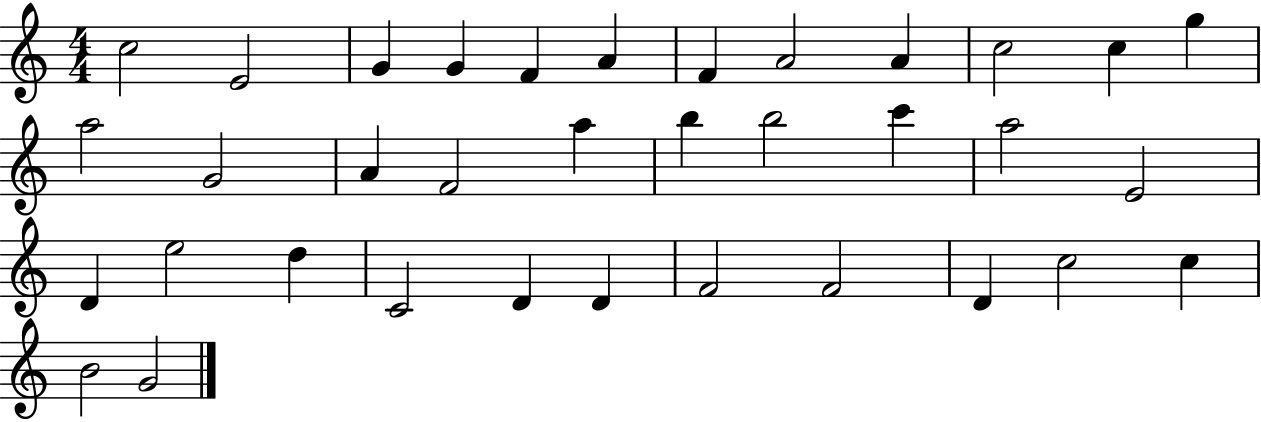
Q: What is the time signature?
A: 4/4